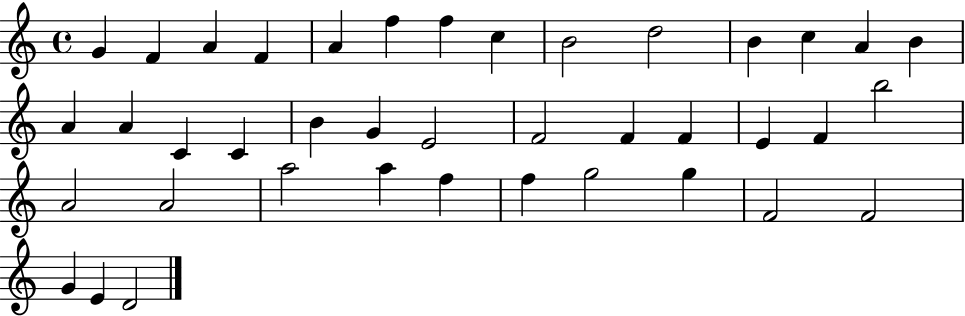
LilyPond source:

{
  \clef treble
  \time 4/4
  \defaultTimeSignature
  \key c \major
  g'4 f'4 a'4 f'4 | a'4 f''4 f''4 c''4 | b'2 d''2 | b'4 c''4 a'4 b'4 | \break a'4 a'4 c'4 c'4 | b'4 g'4 e'2 | f'2 f'4 f'4 | e'4 f'4 b''2 | \break a'2 a'2 | a''2 a''4 f''4 | f''4 g''2 g''4 | f'2 f'2 | \break g'4 e'4 d'2 | \bar "|."
}